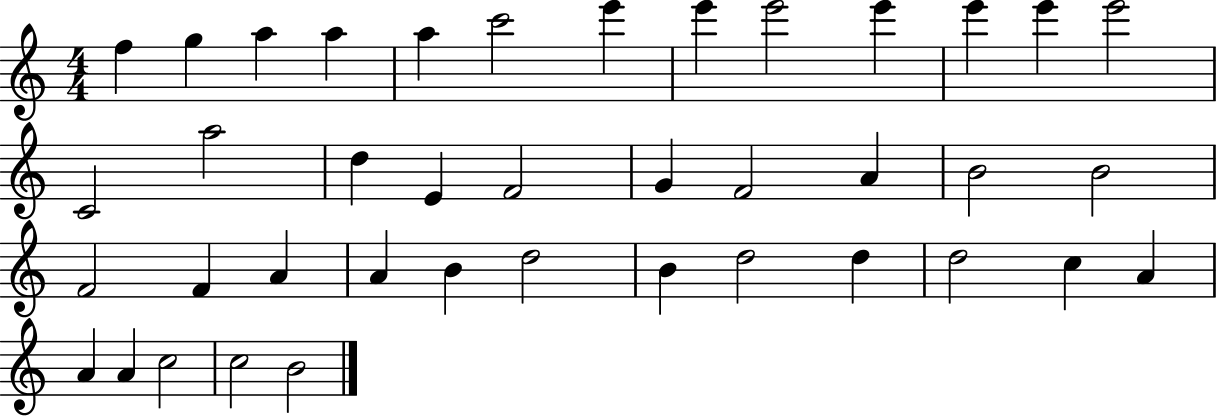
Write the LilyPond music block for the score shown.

{
  \clef treble
  \numericTimeSignature
  \time 4/4
  \key c \major
  f''4 g''4 a''4 a''4 | a''4 c'''2 e'''4 | e'''4 e'''2 e'''4 | e'''4 e'''4 e'''2 | \break c'2 a''2 | d''4 e'4 f'2 | g'4 f'2 a'4 | b'2 b'2 | \break f'2 f'4 a'4 | a'4 b'4 d''2 | b'4 d''2 d''4 | d''2 c''4 a'4 | \break a'4 a'4 c''2 | c''2 b'2 | \bar "|."
}